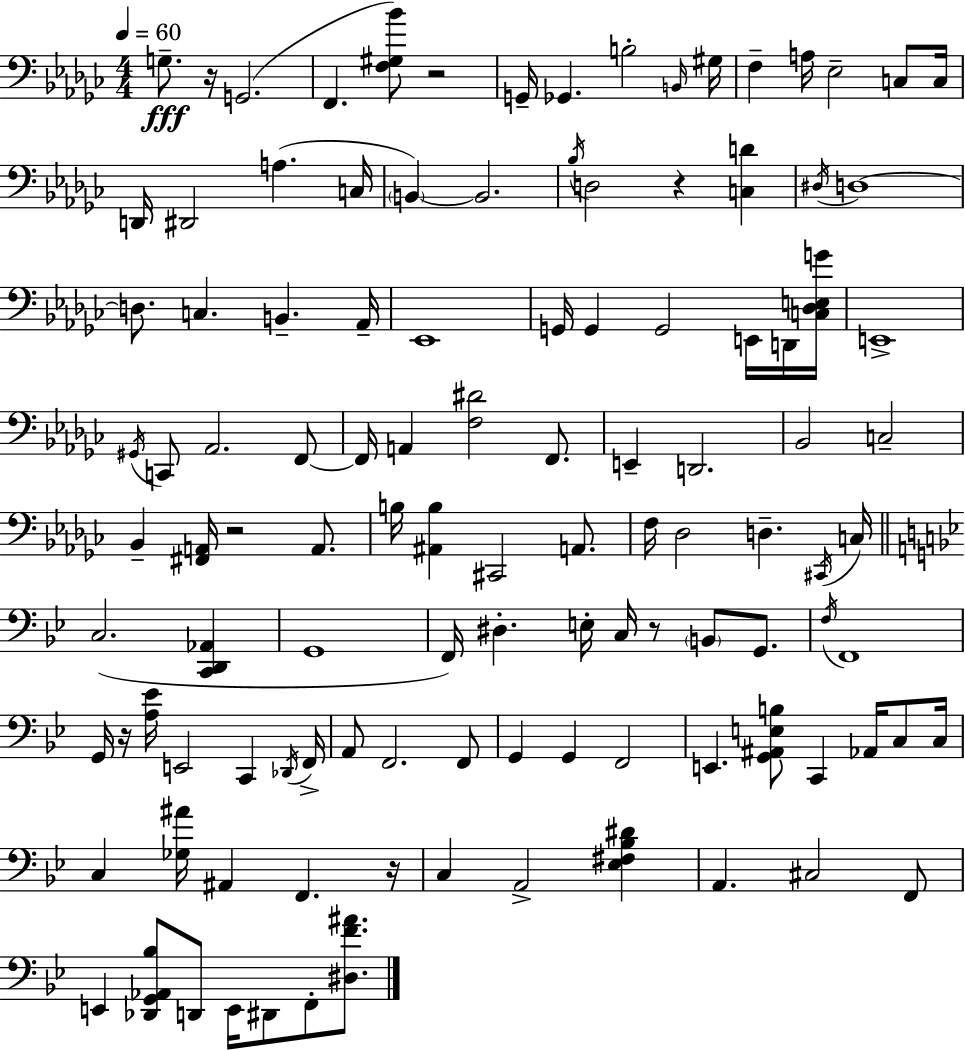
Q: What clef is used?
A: bass